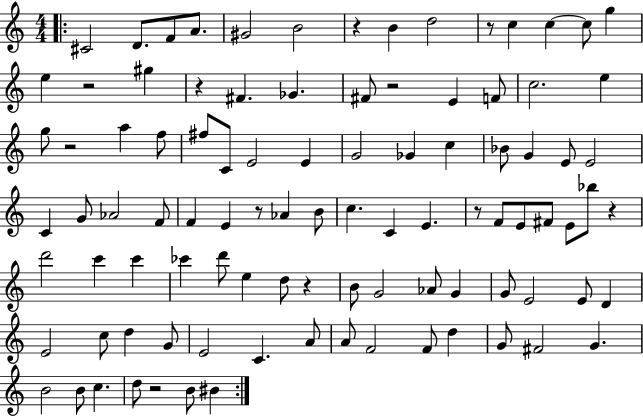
{
  \clef treble
  \numericTimeSignature
  \time 4/4
  \key c \major
  \repeat volta 2 { \bar ".|:" cis'2 d'8. f'8 a'8. | gis'2 b'2 | r4 b'4 d''2 | r8 c''4 c''4~ c''8 g''4 | \break e''4 r2 gis''4 | r4 fis'4. ges'4. | fis'8 r2 e'4 f'8 | c''2. e''4 | \break g''8 r2 a''4 f''8 | fis''8 c'8 e'2 e'4 | g'2 ges'4 c''4 | bes'8 g'4 e'8 e'2 | \break c'4 g'8 aes'2 f'8 | f'4 e'4 r8 aes'4 b'8 | c''4. c'4 e'4. | r8 f'8 e'8 fis'8 e'8 bes''8 r4 | \break d'''2 c'''4 c'''4 | ces'''4 d'''8 e''4 d''8 r4 | b'8 g'2 aes'8 g'4 | g'8 e'2 e'8 d'4 | \break e'2 c''8 d''4 g'8 | e'2 c'4. a'8 | a'8 f'2 f'8 d''4 | g'8 fis'2 g'4. | \break b'2 b'8 c''4. | d''8 r2 b'8 bis'4 | }
}